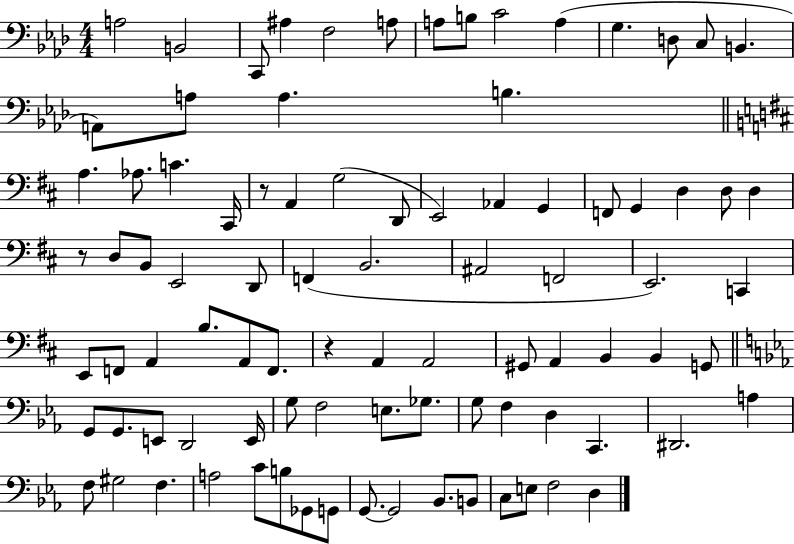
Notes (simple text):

A3/h B2/h C2/e A#3/q F3/h A3/e A3/e B3/e C4/h A3/q G3/q. D3/e C3/e B2/q. A2/e A3/e A3/q. B3/q. A3/q. Ab3/e. C4/q. C#2/s R/e A2/q G3/h D2/e E2/h Ab2/q G2/q F2/e G2/q D3/q D3/e D3/q R/e D3/e B2/e E2/h D2/e F2/q B2/h. A#2/h F2/h E2/h. C2/q E2/e F2/e A2/q B3/e. A2/e F2/e. R/q A2/q A2/h G#2/e A2/q B2/q B2/q G2/e G2/e G2/e. E2/e D2/h E2/s G3/e F3/h E3/e. Gb3/e. G3/e F3/q D3/q C2/q. D#2/h. A3/q F3/e G#3/h F3/q. A3/h C4/e B3/e Gb2/e G2/e G2/e. G2/h Bb2/e. B2/e C3/e E3/e F3/h D3/q